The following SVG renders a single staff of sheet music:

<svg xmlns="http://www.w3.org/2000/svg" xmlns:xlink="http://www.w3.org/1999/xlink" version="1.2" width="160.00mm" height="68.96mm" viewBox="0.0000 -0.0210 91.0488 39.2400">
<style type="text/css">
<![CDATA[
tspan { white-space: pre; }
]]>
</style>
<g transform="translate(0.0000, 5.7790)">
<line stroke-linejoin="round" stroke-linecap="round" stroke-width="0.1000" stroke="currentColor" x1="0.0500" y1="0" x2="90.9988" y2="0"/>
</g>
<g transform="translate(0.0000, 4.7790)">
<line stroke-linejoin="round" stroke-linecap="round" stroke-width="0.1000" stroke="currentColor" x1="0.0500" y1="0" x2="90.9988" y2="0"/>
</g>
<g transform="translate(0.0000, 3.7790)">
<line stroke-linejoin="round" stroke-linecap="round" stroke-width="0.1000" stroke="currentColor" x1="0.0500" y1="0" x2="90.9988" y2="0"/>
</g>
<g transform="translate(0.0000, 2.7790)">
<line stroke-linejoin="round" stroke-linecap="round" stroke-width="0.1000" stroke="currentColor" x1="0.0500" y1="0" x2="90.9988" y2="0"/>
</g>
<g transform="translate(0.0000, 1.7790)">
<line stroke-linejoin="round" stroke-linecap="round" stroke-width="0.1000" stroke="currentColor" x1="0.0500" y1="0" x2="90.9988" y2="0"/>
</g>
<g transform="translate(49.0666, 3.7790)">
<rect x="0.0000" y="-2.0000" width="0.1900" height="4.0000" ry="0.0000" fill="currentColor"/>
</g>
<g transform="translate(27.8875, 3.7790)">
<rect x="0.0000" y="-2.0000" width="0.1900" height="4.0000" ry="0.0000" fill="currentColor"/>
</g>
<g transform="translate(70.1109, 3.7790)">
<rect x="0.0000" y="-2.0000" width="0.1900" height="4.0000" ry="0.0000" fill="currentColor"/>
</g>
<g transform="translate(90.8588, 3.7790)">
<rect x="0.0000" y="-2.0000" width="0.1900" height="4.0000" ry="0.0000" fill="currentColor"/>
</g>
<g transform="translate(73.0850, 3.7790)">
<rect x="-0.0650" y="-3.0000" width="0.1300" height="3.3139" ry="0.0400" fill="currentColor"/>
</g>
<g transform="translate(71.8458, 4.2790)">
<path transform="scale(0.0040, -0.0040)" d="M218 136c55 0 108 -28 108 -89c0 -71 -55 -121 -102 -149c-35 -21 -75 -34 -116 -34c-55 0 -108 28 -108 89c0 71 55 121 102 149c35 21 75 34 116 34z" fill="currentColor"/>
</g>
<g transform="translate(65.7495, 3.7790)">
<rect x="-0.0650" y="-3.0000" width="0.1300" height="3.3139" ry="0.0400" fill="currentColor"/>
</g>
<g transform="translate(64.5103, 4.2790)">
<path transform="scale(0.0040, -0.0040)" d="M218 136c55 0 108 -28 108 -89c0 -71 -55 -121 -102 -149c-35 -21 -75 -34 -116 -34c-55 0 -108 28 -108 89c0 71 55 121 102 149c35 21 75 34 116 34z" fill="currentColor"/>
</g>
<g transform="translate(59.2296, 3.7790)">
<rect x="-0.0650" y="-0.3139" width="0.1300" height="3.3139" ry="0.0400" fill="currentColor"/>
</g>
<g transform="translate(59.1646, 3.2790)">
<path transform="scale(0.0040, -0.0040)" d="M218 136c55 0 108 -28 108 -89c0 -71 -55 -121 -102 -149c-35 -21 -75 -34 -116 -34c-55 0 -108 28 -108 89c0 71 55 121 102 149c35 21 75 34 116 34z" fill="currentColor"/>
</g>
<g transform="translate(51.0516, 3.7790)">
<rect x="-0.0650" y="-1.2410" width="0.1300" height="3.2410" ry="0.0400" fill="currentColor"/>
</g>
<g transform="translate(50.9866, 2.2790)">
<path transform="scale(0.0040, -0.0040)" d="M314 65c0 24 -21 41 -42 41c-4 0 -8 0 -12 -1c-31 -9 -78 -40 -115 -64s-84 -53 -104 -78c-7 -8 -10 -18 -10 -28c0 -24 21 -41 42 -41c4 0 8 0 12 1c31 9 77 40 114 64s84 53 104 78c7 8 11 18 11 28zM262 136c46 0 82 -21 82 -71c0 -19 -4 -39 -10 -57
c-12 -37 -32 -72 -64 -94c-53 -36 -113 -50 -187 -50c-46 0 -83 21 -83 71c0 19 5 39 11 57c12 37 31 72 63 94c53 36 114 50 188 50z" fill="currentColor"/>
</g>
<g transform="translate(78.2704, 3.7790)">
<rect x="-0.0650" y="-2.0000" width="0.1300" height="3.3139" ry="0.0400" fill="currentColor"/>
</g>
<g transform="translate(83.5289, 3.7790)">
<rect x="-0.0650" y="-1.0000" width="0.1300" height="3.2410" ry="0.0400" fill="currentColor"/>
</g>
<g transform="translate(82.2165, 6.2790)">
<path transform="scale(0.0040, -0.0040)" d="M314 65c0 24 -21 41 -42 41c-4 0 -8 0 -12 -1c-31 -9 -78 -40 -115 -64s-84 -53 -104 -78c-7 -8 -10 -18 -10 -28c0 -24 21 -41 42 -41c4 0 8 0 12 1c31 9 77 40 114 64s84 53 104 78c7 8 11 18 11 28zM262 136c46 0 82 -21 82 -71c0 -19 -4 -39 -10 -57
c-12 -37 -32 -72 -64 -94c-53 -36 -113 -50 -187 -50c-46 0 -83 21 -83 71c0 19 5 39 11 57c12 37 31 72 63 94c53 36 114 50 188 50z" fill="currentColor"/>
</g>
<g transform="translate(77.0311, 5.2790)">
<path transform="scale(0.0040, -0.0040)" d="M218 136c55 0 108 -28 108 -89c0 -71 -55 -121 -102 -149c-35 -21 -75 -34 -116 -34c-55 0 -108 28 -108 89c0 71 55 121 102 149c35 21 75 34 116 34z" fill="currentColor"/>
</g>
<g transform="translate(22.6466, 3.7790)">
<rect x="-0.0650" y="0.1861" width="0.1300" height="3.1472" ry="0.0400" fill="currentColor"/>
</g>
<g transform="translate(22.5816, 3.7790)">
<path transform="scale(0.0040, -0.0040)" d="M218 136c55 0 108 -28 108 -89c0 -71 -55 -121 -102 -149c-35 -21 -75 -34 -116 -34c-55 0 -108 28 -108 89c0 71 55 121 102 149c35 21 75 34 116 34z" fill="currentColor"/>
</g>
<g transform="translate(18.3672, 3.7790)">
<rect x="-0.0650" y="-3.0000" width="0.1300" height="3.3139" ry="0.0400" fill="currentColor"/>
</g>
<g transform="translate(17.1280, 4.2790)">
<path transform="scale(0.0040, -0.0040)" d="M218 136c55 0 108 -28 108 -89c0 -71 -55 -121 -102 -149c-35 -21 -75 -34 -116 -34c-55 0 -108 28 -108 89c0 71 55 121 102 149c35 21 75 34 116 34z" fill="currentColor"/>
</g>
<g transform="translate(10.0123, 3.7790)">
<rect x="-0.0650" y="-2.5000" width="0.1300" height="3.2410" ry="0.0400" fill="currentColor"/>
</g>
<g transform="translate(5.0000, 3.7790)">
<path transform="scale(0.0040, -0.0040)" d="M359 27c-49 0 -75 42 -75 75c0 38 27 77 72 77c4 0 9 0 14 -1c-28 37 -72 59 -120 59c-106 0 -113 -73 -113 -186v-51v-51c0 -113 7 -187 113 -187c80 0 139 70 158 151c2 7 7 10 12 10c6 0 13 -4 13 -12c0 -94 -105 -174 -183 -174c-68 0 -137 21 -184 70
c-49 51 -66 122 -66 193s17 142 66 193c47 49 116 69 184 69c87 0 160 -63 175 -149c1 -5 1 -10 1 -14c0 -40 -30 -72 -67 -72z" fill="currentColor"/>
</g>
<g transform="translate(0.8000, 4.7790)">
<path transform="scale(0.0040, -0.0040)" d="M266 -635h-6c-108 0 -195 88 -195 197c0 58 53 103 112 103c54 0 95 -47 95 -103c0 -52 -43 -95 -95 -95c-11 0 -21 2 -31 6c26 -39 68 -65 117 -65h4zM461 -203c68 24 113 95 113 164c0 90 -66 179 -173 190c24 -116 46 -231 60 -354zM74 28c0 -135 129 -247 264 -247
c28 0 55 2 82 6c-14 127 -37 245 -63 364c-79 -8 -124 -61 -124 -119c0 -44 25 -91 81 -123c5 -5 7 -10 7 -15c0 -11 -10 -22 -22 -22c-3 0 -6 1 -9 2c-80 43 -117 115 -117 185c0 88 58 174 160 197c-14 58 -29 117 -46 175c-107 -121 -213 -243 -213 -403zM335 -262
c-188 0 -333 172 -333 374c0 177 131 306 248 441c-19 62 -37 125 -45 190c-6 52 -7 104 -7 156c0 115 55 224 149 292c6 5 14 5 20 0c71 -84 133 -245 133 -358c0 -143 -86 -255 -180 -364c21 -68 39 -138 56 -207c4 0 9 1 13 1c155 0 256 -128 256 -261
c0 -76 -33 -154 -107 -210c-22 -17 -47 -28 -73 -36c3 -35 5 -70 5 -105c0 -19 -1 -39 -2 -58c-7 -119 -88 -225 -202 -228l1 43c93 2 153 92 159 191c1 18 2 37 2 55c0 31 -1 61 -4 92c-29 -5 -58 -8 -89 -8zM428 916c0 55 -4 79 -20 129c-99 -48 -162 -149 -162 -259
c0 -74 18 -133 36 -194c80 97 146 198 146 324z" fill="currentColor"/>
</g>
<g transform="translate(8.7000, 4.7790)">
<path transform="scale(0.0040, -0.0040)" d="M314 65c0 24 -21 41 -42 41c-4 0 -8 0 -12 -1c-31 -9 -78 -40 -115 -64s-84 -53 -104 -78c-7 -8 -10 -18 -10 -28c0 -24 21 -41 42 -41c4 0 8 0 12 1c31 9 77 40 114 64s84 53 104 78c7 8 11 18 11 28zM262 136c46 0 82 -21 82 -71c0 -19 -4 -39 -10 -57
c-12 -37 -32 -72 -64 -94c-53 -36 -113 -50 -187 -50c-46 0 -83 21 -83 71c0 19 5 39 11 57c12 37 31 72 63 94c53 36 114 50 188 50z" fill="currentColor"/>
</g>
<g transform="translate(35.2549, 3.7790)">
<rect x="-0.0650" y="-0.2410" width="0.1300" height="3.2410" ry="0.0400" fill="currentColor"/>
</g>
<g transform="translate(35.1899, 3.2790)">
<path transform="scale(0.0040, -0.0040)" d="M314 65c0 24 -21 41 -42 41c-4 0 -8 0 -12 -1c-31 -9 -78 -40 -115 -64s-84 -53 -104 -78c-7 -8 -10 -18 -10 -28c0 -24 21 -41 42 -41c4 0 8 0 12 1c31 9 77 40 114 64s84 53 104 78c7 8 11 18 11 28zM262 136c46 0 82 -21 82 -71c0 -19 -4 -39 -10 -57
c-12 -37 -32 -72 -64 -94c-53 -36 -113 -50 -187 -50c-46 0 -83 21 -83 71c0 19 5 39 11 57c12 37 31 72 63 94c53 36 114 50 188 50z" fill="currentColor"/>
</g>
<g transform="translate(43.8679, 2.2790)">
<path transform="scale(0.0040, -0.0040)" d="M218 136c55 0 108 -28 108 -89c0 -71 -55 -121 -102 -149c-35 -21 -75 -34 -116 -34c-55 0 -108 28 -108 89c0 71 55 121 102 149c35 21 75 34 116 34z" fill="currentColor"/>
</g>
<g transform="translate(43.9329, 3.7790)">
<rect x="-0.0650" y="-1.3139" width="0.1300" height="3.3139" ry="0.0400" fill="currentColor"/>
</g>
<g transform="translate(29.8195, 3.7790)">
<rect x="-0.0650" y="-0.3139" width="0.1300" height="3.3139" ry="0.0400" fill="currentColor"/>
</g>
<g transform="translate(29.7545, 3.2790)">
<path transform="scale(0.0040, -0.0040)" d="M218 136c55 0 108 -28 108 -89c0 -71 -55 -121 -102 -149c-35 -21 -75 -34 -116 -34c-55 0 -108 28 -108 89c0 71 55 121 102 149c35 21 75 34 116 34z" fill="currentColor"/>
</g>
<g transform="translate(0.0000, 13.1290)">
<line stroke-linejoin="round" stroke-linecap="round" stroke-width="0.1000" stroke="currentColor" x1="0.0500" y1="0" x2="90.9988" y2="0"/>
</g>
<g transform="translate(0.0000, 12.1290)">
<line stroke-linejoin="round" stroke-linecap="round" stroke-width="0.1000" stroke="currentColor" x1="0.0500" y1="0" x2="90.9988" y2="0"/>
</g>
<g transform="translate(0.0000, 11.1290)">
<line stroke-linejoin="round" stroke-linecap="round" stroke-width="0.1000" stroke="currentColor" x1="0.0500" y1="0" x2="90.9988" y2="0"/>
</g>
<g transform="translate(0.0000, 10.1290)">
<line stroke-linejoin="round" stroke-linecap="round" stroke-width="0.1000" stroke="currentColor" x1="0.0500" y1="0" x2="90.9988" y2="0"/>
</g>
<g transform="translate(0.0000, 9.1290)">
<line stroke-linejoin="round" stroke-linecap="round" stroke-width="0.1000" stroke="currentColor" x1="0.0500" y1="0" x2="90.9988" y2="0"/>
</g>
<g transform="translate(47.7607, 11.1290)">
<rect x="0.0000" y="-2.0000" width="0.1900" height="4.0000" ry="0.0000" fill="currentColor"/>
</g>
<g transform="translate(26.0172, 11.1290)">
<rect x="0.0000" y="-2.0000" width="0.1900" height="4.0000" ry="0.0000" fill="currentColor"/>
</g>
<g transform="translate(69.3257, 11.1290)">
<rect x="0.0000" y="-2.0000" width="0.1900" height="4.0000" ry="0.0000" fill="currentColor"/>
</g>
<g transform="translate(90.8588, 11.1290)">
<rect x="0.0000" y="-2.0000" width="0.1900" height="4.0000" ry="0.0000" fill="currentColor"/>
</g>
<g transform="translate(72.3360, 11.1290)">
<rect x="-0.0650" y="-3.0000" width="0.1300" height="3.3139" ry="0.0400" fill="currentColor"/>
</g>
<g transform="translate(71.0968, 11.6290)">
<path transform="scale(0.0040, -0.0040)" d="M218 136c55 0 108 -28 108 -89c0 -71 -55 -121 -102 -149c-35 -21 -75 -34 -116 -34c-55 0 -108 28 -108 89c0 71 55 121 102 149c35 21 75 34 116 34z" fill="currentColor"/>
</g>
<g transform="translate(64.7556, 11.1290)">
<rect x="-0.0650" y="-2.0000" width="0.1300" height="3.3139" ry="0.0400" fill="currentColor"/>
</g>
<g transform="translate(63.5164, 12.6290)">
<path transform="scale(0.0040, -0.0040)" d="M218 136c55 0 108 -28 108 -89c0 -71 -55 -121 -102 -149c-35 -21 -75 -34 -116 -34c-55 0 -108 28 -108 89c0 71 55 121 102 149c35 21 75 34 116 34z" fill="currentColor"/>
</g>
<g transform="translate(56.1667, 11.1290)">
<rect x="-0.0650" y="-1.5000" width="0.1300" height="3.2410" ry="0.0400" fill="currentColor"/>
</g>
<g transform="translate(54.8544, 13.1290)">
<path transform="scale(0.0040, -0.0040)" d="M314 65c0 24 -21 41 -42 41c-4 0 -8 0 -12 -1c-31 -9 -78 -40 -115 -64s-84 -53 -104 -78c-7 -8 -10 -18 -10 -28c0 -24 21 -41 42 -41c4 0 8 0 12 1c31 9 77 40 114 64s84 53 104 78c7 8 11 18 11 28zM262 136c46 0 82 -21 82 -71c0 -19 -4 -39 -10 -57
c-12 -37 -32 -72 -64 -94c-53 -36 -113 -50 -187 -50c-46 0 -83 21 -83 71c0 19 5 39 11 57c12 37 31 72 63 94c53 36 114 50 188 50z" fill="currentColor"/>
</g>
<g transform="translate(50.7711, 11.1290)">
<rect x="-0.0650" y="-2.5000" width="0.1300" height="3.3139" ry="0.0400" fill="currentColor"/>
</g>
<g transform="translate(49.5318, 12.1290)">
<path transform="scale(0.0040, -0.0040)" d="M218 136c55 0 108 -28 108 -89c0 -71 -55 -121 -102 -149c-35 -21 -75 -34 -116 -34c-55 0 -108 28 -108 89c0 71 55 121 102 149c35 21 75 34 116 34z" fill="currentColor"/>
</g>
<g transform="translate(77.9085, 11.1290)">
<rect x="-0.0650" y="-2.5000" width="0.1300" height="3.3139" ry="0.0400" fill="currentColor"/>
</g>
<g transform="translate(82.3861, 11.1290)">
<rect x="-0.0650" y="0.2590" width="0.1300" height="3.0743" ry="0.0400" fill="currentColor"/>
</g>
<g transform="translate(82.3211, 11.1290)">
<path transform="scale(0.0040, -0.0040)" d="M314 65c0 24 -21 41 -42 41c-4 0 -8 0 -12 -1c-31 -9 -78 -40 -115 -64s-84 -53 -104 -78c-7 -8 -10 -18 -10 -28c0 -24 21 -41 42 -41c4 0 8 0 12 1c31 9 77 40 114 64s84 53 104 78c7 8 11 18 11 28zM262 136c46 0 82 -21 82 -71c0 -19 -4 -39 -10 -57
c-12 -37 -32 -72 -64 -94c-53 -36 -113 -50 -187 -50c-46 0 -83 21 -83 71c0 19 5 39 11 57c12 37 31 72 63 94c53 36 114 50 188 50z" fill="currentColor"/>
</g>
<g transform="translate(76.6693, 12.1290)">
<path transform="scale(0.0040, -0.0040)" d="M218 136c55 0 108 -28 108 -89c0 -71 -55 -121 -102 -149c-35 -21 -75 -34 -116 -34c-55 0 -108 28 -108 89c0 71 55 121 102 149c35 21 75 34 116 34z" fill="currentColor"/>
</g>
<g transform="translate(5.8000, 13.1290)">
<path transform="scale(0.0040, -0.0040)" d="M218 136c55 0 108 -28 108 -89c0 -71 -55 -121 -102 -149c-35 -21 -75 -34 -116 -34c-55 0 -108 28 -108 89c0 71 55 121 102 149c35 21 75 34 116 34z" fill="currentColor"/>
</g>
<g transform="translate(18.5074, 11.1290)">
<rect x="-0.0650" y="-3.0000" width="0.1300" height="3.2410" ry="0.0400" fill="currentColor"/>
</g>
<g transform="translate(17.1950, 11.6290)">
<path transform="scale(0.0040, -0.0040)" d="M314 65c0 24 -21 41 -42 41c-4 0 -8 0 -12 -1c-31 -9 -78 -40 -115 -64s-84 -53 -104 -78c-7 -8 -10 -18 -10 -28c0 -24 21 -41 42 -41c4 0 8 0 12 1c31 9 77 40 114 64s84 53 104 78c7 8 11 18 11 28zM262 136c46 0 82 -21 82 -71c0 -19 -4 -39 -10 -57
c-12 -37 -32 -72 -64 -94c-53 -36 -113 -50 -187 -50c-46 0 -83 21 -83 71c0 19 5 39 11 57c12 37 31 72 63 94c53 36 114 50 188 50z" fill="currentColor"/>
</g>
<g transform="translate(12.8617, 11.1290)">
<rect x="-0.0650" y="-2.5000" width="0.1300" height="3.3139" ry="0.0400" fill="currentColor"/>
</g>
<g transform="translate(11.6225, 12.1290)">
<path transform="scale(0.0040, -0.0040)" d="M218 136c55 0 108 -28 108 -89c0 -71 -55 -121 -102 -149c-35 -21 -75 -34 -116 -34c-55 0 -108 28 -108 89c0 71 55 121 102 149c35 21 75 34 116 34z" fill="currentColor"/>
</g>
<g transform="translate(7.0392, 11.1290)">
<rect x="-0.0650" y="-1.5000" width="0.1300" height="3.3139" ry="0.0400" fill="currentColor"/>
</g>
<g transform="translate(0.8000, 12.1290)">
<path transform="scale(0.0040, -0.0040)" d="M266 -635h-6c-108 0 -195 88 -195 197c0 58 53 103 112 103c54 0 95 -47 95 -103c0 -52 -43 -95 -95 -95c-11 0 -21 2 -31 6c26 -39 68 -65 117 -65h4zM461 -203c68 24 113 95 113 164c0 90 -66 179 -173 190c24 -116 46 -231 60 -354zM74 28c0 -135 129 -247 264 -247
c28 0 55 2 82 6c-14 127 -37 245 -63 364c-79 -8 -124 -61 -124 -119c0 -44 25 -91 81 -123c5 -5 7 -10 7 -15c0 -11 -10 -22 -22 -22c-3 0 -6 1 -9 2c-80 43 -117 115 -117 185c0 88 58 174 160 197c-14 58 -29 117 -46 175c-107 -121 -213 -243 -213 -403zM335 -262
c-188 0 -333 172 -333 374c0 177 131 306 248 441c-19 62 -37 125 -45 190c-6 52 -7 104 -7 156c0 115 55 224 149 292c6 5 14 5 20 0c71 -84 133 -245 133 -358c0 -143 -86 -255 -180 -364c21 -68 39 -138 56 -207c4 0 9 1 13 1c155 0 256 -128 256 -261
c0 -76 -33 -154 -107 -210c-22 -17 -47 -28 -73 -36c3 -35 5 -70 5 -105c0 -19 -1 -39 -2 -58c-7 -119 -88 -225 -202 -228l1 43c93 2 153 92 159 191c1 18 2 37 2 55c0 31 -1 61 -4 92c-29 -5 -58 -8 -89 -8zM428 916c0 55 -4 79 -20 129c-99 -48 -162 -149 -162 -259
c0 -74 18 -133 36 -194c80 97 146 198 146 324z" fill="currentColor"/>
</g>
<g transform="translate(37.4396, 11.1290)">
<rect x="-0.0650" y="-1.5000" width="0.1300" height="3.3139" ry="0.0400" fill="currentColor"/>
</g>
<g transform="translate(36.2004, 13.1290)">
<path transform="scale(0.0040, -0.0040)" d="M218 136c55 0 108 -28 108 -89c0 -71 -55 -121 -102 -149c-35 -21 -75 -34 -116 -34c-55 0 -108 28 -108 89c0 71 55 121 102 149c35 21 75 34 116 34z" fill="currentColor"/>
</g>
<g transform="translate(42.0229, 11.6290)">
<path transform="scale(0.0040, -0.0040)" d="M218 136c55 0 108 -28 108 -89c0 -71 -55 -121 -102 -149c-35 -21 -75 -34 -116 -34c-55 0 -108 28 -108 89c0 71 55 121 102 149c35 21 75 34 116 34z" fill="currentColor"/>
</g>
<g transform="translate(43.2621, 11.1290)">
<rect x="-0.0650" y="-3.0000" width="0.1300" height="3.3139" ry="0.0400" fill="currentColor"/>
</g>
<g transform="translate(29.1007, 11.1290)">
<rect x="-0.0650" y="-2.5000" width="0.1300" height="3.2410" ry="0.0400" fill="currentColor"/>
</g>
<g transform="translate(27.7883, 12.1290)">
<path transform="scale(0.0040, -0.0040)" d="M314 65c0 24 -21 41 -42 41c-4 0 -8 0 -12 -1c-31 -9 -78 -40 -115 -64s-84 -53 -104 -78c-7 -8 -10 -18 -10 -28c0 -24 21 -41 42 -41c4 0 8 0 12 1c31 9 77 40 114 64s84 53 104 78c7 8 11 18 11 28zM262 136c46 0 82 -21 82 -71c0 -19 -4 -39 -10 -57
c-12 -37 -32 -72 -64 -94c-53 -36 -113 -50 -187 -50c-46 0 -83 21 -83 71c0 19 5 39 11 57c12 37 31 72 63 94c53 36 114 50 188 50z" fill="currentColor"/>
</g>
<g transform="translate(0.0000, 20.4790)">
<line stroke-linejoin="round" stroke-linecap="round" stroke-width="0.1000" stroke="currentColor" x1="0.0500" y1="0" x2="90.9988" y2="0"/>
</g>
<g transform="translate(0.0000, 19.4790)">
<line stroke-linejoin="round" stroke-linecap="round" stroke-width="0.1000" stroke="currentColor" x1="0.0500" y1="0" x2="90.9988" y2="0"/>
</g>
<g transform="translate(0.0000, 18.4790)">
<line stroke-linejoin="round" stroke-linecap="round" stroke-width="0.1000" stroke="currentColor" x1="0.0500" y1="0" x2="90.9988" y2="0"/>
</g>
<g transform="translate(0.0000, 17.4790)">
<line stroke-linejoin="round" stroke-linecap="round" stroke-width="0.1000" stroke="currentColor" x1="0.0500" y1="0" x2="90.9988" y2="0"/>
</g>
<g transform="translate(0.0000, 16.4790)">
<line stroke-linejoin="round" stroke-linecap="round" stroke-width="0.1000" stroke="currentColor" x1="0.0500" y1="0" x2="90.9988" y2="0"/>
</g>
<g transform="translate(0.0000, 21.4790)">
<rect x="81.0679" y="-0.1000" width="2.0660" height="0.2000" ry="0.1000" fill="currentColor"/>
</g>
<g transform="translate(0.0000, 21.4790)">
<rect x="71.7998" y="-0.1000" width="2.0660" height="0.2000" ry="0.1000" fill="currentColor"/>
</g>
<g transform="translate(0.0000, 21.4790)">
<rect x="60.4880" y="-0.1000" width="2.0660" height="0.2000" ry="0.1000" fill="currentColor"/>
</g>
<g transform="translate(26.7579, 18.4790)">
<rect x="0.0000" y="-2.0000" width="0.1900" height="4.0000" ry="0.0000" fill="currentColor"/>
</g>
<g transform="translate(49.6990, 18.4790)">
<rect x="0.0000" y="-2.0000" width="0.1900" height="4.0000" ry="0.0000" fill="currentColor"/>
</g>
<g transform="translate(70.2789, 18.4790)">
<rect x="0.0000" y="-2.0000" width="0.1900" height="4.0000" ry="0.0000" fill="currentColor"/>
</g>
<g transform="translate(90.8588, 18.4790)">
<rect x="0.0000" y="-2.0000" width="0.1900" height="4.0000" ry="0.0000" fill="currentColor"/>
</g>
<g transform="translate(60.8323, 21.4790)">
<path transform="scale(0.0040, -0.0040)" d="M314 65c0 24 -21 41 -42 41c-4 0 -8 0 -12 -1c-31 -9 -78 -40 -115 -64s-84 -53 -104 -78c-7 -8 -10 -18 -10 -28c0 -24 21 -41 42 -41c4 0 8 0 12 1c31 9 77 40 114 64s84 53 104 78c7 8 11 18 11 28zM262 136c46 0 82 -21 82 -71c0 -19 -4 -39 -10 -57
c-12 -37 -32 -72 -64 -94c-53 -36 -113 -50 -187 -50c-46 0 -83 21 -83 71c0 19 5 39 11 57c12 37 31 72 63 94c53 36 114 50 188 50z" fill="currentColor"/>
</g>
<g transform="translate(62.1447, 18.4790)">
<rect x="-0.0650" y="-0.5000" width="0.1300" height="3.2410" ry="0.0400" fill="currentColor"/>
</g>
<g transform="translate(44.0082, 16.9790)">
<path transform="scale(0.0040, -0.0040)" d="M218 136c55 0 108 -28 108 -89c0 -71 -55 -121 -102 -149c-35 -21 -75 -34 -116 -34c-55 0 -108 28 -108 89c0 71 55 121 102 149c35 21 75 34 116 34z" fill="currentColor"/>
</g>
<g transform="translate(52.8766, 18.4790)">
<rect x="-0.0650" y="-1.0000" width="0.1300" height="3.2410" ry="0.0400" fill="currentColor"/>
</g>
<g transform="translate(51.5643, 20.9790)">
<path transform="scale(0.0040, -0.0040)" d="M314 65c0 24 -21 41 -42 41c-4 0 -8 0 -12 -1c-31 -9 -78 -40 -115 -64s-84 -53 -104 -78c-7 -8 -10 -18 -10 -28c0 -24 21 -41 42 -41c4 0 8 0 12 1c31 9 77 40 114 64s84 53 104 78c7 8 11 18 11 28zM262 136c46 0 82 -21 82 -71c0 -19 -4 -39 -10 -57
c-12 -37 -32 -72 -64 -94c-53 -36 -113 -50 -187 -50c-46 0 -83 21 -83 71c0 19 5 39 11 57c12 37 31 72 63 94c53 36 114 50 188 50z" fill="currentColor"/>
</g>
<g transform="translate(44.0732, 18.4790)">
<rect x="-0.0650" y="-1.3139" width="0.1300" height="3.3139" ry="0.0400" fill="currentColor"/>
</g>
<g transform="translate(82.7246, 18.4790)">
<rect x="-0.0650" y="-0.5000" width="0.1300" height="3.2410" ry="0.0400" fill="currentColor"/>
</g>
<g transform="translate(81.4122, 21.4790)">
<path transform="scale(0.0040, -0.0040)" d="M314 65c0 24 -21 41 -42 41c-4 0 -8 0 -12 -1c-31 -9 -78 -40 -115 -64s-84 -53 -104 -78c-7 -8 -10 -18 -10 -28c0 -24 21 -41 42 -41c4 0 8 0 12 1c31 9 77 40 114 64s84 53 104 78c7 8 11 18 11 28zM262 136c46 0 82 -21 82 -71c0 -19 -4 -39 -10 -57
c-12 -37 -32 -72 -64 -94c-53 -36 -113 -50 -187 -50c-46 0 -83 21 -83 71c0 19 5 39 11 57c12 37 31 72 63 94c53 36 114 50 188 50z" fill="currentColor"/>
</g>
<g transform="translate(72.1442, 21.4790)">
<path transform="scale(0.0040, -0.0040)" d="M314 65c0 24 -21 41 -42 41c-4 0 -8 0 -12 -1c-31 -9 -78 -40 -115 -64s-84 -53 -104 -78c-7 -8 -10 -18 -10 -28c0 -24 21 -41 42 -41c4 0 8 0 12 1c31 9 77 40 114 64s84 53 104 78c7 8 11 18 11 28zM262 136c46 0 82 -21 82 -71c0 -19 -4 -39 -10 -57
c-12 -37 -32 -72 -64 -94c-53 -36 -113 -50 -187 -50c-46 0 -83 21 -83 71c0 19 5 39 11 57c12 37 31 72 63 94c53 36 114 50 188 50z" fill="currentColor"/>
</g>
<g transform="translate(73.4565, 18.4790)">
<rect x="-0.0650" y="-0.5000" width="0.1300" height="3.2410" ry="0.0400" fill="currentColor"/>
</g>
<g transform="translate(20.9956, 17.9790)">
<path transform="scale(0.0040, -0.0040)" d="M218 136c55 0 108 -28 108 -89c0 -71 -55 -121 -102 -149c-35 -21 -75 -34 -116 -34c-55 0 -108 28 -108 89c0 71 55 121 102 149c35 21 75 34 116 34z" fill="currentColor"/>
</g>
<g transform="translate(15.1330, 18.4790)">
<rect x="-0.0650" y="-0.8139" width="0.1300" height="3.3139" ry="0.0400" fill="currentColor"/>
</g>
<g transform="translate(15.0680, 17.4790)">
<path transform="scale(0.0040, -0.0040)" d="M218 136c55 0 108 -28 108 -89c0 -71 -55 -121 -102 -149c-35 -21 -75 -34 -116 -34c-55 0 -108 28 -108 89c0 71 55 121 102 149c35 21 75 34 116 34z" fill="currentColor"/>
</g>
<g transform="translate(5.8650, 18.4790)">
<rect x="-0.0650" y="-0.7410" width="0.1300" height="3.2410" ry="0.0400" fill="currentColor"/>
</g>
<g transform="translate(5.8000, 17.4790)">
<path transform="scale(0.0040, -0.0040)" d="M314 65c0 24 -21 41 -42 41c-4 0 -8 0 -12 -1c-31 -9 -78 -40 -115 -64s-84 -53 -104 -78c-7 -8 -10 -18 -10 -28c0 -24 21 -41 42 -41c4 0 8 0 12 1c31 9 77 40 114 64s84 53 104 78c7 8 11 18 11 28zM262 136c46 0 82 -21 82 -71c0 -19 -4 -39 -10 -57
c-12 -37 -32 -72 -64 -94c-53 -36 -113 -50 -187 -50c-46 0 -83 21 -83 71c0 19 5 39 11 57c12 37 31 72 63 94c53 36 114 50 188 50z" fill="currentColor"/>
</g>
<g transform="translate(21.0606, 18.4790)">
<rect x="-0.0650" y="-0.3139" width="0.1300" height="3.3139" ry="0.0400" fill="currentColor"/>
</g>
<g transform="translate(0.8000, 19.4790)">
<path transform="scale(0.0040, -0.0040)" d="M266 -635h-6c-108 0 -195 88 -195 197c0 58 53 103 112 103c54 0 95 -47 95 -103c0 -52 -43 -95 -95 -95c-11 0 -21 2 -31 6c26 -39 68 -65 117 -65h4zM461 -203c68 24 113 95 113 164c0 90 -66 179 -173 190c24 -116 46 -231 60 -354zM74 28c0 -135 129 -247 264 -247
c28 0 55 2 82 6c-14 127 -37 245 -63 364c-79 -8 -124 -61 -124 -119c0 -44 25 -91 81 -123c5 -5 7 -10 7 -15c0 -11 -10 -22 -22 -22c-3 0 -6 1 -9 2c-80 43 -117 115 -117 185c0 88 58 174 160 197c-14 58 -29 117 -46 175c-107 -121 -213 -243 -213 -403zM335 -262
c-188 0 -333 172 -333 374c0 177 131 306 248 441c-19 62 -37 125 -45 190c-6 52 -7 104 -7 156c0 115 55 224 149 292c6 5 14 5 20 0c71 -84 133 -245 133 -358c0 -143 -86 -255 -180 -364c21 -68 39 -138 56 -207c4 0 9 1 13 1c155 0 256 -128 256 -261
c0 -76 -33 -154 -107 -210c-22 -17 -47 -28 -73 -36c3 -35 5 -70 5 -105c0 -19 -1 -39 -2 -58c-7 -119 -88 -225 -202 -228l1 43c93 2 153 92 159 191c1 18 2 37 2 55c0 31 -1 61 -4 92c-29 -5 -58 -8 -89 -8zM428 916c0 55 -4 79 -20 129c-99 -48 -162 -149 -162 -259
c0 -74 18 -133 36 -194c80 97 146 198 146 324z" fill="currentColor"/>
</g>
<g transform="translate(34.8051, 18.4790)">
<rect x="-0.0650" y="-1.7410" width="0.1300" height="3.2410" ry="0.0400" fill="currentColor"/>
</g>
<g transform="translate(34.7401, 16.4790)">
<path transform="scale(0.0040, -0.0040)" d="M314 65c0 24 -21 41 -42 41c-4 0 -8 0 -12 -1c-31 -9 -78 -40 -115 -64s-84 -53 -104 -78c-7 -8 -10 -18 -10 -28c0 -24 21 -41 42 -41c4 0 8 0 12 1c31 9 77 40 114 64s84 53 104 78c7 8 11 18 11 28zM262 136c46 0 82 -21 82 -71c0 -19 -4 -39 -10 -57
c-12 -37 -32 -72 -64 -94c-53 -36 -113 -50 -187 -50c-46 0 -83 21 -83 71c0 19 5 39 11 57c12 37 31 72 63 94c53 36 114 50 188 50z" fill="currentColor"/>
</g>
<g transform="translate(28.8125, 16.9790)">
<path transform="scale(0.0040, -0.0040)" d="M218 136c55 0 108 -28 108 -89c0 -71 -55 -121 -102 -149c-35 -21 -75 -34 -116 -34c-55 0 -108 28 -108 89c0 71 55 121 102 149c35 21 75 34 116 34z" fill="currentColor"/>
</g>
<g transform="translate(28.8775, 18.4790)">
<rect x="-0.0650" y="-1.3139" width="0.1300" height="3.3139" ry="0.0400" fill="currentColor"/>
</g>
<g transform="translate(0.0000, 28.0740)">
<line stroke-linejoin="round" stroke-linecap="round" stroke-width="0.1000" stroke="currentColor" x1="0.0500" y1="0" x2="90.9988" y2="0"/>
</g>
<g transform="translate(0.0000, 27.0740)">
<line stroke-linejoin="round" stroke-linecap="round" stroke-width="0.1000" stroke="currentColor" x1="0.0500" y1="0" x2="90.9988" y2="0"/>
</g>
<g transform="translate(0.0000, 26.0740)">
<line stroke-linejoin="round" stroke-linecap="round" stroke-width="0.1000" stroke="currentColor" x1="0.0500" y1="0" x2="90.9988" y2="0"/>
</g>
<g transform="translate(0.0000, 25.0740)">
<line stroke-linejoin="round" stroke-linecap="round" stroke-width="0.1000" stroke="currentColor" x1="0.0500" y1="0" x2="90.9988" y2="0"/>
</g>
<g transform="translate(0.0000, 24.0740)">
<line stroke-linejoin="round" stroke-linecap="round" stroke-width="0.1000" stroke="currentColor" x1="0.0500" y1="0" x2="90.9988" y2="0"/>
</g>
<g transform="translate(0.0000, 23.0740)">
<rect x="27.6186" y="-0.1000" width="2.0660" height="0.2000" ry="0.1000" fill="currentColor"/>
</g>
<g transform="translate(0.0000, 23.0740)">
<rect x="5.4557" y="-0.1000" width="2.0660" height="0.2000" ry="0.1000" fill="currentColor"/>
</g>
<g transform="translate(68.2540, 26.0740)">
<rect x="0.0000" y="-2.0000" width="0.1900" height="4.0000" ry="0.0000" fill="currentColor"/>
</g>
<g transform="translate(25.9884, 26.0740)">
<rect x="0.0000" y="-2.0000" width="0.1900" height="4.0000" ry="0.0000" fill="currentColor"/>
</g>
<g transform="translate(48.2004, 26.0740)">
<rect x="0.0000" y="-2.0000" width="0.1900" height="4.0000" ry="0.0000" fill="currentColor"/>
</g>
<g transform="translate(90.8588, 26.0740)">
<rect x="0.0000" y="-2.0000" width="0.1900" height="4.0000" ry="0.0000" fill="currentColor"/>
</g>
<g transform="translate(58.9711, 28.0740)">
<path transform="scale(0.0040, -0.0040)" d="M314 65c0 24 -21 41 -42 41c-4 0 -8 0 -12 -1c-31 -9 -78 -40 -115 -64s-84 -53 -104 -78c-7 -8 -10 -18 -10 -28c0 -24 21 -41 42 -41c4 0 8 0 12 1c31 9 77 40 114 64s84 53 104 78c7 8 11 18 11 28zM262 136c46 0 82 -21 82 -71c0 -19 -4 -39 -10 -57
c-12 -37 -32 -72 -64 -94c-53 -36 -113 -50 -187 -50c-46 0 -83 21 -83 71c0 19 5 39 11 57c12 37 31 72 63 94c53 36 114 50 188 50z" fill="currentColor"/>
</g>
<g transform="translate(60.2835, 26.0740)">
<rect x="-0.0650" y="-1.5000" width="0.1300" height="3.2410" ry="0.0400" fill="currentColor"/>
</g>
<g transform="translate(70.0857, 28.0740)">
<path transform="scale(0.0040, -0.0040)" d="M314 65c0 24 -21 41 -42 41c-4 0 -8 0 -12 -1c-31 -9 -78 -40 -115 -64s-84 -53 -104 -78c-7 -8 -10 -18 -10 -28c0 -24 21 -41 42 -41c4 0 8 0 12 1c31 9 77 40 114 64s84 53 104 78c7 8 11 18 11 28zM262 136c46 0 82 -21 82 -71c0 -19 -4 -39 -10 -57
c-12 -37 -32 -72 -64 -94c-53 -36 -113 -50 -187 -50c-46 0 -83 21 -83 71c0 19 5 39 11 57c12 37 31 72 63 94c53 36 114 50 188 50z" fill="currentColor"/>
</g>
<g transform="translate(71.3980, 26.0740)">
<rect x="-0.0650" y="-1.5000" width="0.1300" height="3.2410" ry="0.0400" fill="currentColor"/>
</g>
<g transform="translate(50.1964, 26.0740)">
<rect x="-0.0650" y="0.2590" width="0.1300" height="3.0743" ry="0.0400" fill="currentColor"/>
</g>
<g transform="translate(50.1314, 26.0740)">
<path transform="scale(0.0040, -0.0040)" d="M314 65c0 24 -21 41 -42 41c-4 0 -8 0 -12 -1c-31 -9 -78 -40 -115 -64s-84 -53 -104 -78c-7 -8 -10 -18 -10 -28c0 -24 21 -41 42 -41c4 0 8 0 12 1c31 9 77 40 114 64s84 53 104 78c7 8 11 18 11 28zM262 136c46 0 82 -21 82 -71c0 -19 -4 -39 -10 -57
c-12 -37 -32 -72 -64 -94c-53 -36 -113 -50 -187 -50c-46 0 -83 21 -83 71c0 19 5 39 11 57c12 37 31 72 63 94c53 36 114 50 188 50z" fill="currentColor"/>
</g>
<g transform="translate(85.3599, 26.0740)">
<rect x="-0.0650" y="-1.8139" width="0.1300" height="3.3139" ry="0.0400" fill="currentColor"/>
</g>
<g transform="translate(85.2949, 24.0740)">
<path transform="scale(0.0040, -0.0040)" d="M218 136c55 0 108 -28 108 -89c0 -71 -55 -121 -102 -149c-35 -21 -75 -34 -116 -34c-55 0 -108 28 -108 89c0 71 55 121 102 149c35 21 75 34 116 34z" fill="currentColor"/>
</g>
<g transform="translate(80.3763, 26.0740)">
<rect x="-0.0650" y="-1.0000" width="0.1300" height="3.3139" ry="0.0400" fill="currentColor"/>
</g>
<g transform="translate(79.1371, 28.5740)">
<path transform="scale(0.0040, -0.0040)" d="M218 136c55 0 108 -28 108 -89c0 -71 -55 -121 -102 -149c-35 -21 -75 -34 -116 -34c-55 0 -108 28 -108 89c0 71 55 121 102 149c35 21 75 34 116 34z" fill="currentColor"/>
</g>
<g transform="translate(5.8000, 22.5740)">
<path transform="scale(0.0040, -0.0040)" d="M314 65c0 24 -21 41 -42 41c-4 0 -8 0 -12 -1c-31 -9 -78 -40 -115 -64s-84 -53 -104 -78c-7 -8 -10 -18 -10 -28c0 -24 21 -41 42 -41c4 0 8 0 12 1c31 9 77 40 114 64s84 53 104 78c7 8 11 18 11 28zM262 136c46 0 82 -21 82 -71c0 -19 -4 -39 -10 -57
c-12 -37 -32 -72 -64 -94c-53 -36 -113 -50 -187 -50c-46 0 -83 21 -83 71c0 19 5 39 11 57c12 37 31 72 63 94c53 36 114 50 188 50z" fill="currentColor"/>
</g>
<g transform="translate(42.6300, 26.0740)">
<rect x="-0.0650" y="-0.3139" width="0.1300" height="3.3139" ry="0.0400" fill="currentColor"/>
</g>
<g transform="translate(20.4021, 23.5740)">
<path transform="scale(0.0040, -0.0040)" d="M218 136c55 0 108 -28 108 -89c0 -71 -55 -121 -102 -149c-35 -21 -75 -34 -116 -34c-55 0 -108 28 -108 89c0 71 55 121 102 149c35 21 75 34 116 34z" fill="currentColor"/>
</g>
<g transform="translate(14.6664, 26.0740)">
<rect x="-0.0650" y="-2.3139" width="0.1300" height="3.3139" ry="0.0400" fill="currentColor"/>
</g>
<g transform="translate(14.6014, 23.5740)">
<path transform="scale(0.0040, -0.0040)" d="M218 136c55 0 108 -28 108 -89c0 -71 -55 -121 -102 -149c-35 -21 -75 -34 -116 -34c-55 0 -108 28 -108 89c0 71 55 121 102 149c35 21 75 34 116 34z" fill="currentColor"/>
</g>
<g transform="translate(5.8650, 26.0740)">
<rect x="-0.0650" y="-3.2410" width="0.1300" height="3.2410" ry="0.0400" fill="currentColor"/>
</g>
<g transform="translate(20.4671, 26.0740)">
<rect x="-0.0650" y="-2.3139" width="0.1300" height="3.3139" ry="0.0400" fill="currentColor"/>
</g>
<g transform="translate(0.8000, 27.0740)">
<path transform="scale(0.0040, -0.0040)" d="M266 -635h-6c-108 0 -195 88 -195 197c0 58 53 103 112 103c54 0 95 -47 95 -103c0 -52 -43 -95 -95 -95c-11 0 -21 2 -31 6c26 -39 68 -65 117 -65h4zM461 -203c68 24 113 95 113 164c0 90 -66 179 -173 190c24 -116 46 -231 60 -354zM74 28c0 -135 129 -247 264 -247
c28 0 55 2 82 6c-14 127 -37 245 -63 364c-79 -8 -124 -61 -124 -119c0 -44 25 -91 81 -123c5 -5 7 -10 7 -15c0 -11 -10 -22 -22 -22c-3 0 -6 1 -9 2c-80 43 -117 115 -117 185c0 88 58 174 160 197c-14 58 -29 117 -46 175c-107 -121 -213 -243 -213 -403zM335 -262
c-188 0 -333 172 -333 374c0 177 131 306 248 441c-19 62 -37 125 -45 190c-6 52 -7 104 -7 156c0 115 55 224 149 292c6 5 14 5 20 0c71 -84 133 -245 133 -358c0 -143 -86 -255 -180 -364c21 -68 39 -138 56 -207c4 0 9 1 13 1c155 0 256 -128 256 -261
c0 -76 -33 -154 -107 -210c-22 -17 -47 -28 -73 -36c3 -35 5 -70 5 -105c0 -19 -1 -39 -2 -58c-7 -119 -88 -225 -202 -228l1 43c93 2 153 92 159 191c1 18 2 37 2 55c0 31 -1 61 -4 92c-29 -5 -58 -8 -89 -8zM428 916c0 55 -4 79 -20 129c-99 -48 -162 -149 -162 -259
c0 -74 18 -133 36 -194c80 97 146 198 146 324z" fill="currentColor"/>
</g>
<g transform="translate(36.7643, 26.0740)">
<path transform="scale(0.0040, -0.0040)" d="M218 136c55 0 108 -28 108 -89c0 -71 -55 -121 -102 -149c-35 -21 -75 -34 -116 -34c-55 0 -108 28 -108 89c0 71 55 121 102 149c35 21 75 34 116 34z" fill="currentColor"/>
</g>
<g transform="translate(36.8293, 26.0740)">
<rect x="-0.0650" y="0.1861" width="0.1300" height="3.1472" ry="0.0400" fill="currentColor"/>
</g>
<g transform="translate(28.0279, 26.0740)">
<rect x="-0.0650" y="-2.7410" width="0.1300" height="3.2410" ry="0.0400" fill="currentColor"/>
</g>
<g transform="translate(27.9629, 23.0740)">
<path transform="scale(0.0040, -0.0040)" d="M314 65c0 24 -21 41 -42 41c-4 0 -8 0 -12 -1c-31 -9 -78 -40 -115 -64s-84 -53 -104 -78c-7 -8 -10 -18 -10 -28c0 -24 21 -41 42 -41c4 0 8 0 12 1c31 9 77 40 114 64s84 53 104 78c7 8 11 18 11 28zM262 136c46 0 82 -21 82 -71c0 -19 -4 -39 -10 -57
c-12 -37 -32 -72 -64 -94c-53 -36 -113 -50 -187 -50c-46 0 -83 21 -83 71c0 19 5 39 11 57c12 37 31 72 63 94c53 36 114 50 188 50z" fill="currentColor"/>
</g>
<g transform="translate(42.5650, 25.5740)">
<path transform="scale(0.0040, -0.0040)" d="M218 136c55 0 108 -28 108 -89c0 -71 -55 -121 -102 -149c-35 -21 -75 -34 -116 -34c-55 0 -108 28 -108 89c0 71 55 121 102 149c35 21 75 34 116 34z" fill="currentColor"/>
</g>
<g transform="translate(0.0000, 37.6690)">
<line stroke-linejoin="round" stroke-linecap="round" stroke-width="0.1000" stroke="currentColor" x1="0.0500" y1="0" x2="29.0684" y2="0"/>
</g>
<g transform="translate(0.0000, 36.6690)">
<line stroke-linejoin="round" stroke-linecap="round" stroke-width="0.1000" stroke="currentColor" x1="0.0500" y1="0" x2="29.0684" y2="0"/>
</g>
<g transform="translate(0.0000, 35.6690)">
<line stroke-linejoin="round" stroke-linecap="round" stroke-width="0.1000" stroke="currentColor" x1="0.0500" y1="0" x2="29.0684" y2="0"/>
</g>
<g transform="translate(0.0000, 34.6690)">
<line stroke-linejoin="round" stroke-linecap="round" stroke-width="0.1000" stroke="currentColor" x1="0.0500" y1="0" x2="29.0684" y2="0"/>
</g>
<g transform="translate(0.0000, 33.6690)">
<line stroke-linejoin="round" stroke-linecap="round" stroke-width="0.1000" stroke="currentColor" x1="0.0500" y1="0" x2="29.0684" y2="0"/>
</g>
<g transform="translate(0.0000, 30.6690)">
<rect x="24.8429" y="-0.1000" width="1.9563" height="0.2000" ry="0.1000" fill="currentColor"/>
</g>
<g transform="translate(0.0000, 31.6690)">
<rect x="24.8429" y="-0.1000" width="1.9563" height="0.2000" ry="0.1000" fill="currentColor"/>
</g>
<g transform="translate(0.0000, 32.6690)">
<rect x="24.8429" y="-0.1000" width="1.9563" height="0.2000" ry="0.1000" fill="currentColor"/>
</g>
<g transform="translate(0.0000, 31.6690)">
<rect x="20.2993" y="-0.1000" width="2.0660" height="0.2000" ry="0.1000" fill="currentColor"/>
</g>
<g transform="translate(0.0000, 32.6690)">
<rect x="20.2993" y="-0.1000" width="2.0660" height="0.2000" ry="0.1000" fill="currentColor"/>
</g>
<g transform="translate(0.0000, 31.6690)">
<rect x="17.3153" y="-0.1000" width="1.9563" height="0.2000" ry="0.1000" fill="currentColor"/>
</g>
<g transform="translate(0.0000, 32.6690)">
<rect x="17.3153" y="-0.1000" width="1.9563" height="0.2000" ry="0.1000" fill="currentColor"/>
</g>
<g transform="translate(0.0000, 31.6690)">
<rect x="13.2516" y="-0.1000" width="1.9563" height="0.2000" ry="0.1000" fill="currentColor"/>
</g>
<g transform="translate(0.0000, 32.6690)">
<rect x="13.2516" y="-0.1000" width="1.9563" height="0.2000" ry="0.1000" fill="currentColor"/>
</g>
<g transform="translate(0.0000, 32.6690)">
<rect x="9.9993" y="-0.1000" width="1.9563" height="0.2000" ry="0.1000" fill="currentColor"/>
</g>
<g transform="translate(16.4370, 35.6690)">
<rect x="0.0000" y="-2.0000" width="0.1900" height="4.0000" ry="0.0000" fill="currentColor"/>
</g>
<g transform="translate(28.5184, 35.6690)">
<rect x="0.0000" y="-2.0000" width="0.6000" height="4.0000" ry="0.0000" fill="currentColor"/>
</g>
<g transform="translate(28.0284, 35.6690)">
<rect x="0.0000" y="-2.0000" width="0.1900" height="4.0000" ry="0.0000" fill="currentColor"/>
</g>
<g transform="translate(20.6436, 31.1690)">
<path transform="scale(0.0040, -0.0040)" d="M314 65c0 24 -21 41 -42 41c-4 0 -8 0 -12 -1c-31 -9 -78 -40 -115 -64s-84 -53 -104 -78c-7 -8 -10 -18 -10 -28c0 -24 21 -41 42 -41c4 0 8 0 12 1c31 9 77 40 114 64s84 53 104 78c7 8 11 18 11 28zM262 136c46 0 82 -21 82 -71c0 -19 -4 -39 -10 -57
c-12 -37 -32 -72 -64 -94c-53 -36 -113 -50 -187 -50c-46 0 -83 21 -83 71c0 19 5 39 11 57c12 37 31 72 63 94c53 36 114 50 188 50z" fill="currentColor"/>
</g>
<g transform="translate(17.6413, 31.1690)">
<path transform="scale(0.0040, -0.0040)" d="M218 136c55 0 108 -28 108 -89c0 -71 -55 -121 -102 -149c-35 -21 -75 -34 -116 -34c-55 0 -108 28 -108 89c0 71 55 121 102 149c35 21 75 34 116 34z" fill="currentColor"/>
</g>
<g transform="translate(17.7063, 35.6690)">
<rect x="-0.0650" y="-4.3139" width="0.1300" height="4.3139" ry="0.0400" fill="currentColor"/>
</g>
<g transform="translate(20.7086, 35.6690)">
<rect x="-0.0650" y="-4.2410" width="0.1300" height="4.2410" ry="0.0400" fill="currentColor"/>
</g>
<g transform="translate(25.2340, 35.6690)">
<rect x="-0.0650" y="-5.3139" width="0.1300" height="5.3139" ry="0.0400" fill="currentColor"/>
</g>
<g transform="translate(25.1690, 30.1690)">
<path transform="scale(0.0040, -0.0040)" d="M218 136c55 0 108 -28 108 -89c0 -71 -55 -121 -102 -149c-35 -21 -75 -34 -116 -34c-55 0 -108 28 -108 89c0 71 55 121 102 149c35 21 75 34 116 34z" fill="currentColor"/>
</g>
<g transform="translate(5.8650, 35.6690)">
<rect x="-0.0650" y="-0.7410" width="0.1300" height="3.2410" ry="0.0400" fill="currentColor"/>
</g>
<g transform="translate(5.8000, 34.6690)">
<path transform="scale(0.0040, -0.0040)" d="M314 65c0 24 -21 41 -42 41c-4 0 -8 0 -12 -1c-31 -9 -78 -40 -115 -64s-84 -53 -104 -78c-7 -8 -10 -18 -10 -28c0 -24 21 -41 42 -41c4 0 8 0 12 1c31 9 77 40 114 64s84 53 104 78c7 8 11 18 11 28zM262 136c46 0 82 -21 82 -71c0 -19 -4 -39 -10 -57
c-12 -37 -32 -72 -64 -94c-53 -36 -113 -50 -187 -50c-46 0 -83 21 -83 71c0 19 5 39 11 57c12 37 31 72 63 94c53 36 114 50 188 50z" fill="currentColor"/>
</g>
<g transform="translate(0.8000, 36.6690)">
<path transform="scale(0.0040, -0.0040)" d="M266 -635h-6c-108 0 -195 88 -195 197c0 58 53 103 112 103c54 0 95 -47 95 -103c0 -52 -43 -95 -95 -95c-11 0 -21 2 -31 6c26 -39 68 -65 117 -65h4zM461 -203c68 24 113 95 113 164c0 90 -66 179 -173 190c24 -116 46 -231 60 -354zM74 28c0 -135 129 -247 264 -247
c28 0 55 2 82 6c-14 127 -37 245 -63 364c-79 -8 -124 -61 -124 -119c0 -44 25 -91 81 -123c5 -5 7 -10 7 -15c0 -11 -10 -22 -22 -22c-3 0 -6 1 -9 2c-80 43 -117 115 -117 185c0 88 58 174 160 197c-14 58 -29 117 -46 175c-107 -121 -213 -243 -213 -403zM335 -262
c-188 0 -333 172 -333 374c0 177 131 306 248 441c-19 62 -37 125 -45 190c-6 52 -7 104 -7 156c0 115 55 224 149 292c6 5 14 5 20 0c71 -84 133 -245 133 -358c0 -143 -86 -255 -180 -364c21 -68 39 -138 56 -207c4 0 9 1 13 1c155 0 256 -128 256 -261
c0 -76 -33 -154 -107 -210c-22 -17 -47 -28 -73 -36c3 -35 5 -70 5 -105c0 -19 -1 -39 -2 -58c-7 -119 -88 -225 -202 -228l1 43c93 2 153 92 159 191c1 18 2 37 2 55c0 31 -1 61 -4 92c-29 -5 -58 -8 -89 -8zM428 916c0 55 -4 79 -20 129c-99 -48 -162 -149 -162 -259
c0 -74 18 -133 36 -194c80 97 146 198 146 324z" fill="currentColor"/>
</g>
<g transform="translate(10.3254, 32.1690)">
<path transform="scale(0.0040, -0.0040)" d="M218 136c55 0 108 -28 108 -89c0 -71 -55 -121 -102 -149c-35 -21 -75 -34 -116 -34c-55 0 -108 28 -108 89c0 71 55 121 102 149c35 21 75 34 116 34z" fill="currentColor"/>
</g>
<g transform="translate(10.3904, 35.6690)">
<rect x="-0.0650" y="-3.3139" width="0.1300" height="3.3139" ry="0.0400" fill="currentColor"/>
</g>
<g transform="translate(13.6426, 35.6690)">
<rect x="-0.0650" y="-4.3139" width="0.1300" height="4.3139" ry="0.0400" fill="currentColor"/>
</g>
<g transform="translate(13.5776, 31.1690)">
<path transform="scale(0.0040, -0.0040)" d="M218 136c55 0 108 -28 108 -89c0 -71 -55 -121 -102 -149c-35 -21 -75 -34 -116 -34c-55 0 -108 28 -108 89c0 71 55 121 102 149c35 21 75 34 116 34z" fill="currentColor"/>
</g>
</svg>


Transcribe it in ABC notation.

X:1
T:
M:C
L:1/8
K:C
G4 A2 B2 | c2 c4 e2 | e4 c2 A2 | A2 F2 D4 |
E2 G2 A4 | G4 E2 A2 | G2 E4 F2 | A2 G2 B4 |
d4 d2 c2 | e2 f4 e2 | D4 C4 | C4 C4 |
b4 g2 g2 | a4 B2 c2 | B4 E4 | E4 D2 f2 |
d4 b2 d'2 | d'2 d'4 f'2 |]